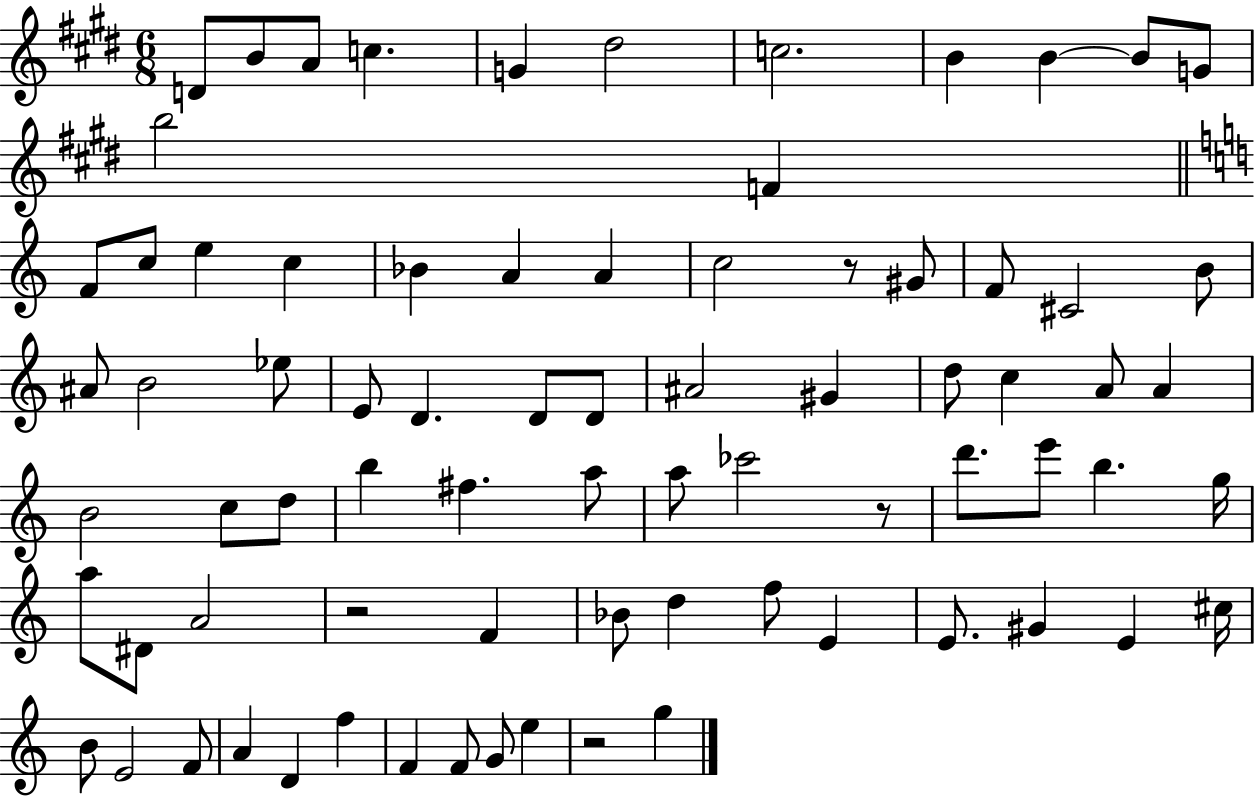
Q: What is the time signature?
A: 6/8